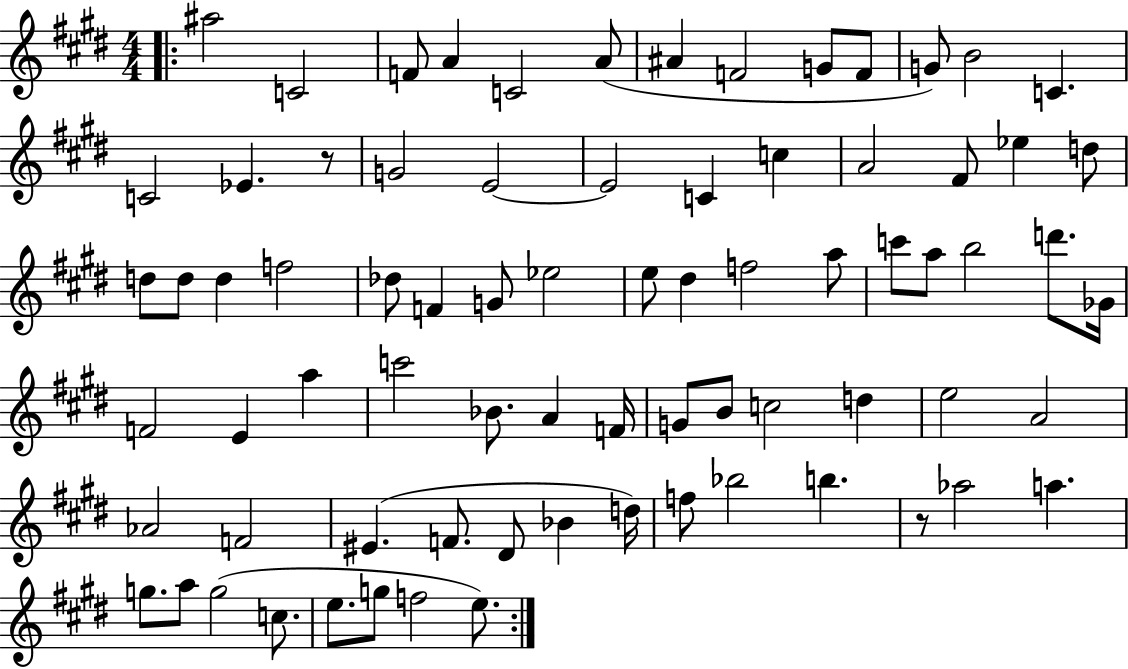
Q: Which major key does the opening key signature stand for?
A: E major